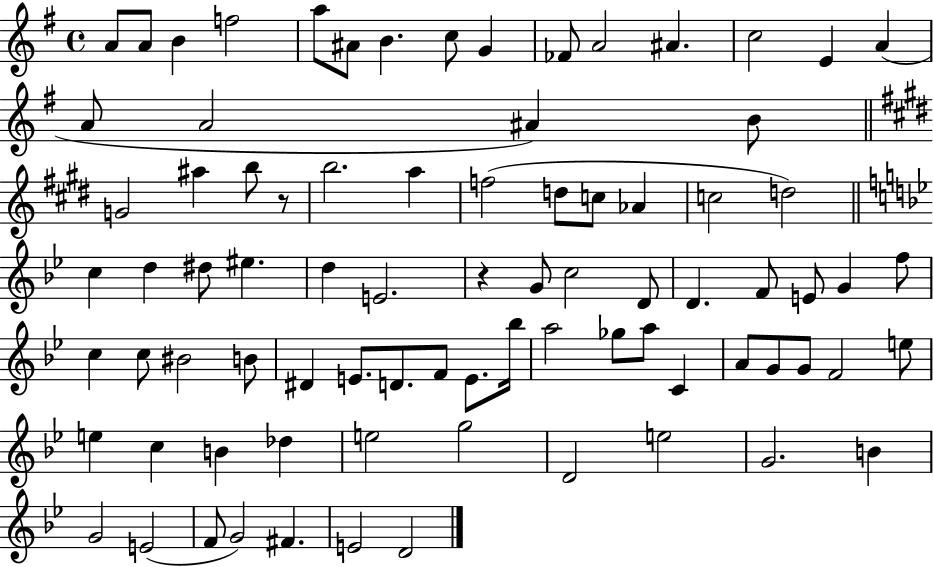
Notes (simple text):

A4/e A4/e B4/q F5/h A5/e A#4/e B4/q. C5/e G4/q Fb4/e A4/h A#4/q. C5/h E4/q A4/q A4/e A4/h A#4/q B4/e G4/h A#5/q B5/e R/e B5/h. A5/q F5/h D5/e C5/e Ab4/q C5/h D5/h C5/q D5/q D#5/e E#5/q. D5/q E4/h. R/q G4/e C5/h D4/e D4/q. F4/e E4/e G4/q F5/e C5/q C5/e B#4/h B4/e D#4/q E4/e. D4/e. F4/e E4/e. Bb5/s A5/h Gb5/e A5/e C4/q A4/e G4/e G4/e F4/h E5/e E5/q C5/q B4/q Db5/q E5/h G5/h D4/h E5/h G4/h. B4/q G4/h E4/h F4/e G4/h F#4/q. E4/h D4/h